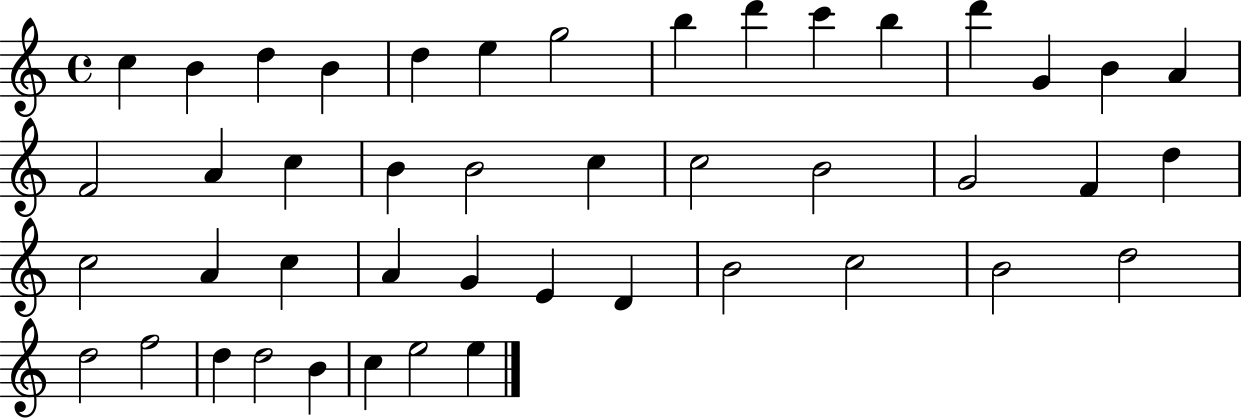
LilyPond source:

{
  \clef treble
  \time 4/4
  \defaultTimeSignature
  \key c \major
  c''4 b'4 d''4 b'4 | d''4 e''4 g''2 | b''4 d'''4 c'''4 b''4 | d'''4 g'4 b'4 a'4 | \break f'2 a'4 c''4 | b'4 b'2 c''4 | c''2 b'2 | g'2 f'4 d''4 | \break c''2 a'4 c''4 | a'4 g'4 e'4 d'4 | b'2 c''2 | b'2 d''2 | \break d''2 f''2 | d''4 d''2 b'4 | c''4 e''2 e''4 | \bar "|."
}